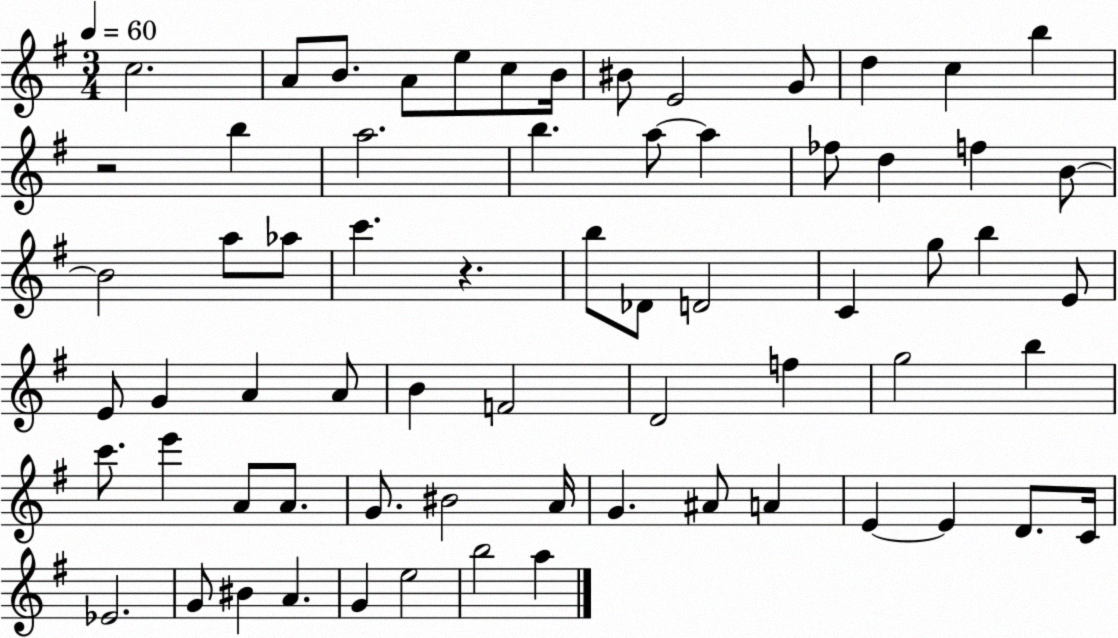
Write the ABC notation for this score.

X:1
T:
M:3/4
L:1/8
Q:1/4=60
K:G
c6 | A B3/2 A e c B/2 | ^B E4 G | d2 c2 b2 |
z4 b2 | a6 | b3 a- a2 | _f d2 =f2 B- |
B4 a _a | c'3 z3 | b _D =D4 | C2 g b2 E |
E G2 A2 A | B2 =F4 | D4 =f2 | g4 b2 |
c'3/2 e'2 A A3/2 | G3/2 ^B4 A/2 | G3 ^A =A2 | E2- E2 D3/2 C/2 |
_E6 | G ^B2 A3 | G2 e4 | b4 a2 |]